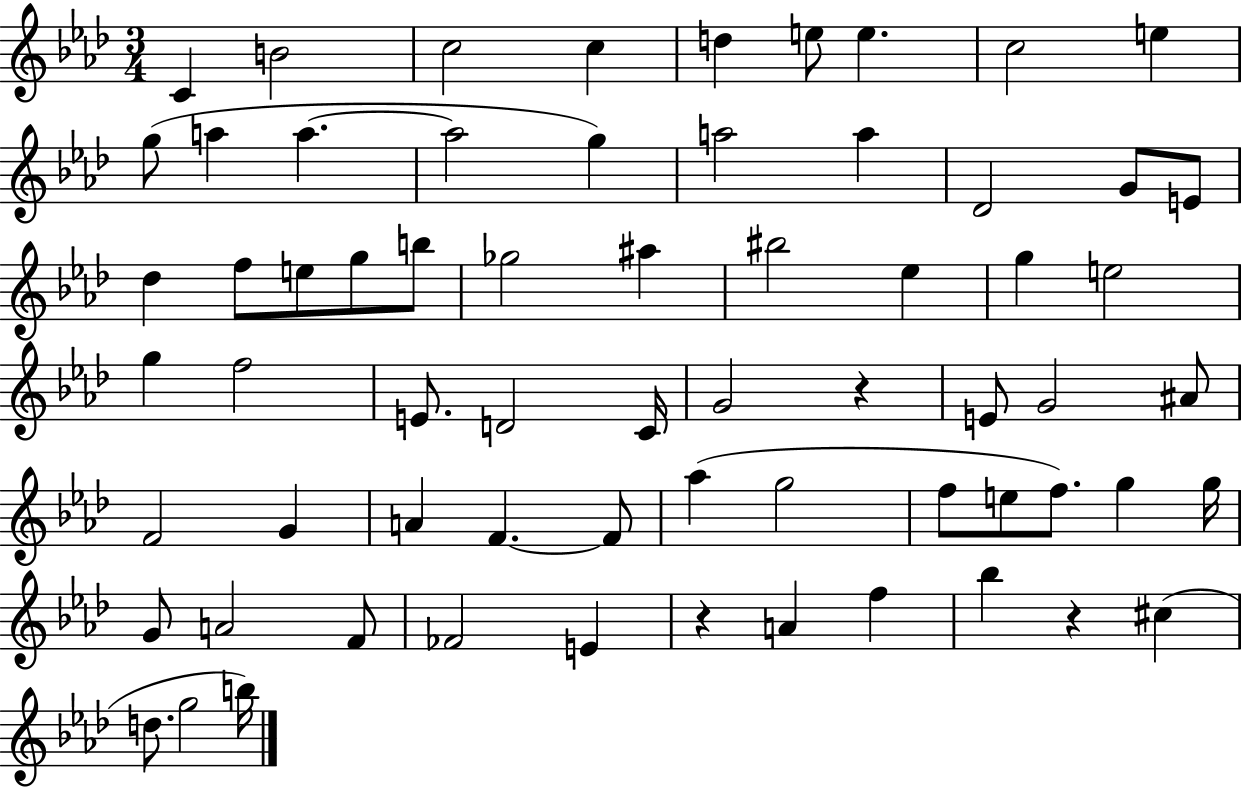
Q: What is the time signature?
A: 3/4